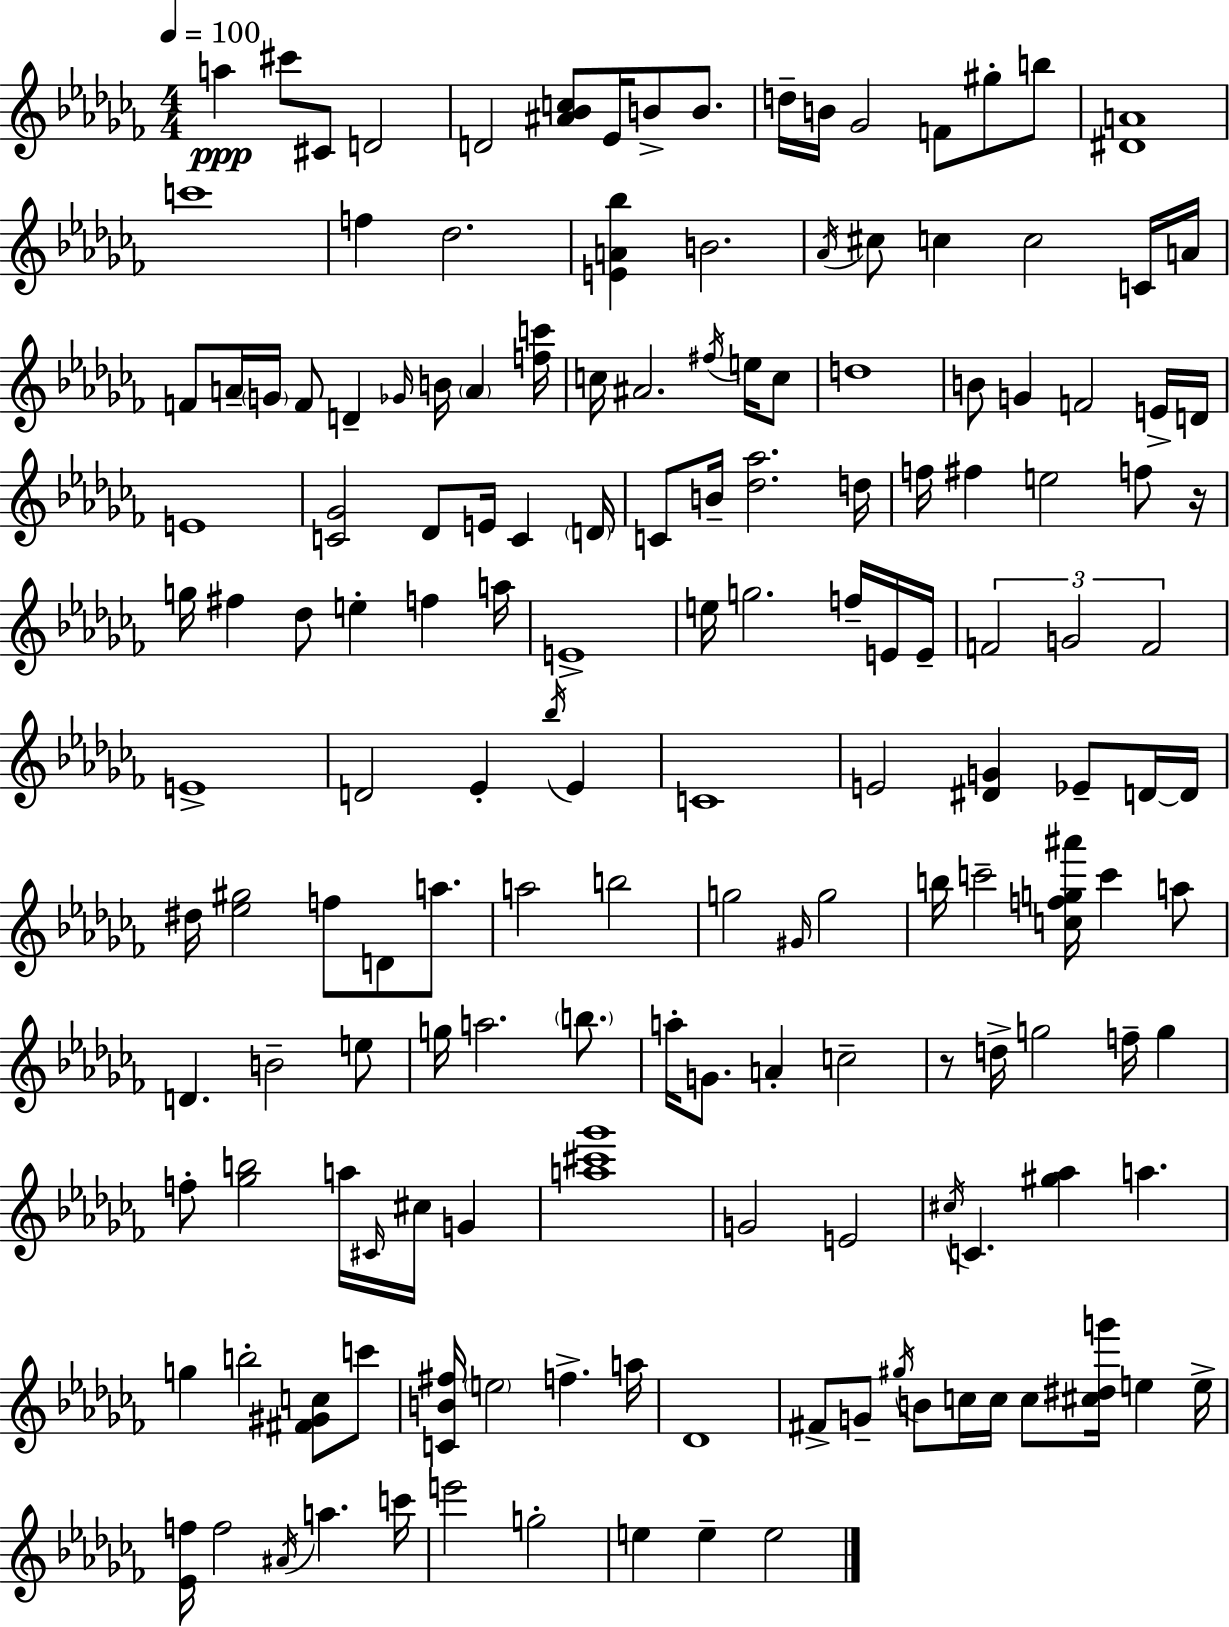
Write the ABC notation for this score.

X:1
T:
M:4/4
L:1/8
Q:1/4=100
K:Abm
!ppp!=a2 ^c' ^C =D4 | =D4 [^AB=c] E/2 !accent!=B =B3/2 | !tenuto!=d/2 =B/2 G4 =F .^g =b | [^D=A]8 |
=c'8 | =f2 d6 | [=E=Ab]2 =B6 | {/A/2} ^c =c2 =c4 =C/2 =A/2 |
=F !tenuto!=A/2 =G/2 =F !tenuto!=D2 {_G/2} =B/2 =A2 [=f=c']/2 | =c/2 ^A6 {/^f/2} =e/2 =c | =d8 | =B =G2 =F4 !accent!=E/2 =D/2 |
=E8 | [=CG]4 D =E/2 =C2 =D/2 | =C !tenuto!=B/2 [da]6 =d/2 | =f/2 ^f2 =e4 =f z/2 |
=g/2 ^f2 d .=e2 =f2 =a/2 | !accent!=E8 | =e/2 =g6 !tenuto!=f/2 =E/2 !tenuto!=E/2 | (3=F4 =G4 =F4 |
!accent!=E8 | =D4 .E2 {/b/2} E2 | =C8 | =E4 [^D=G]2 !tenuto!_E =D/2- =D/2 |
^d/2 [e^g]4 =f =D =a3/2 | =a4 =b4 | =g4 {^G/2} =g4 | =b/2 !tenuto!=c'4 [=c=f=g^a']/2 =c'2 =a |
=D3 !tenuto!=B4 =e | =g/2 =a6 =b3/2 | .=a/2 =G3/2 .=A2 !tenuto!=c4 | z !accent!=d/2 =g4 !tenuto!=f/2 =g2 |
.=f [g=b]4 =a/2 {^C/2} ^c/2 =G2 | [=a^c'g']8 | =G4 =E4 | {/^c/2} =C3 [^ga]2 =a3 |
=g2 .=b4 [^F^G=c] =c' | [=C=B^f]/2 =e4 !accent!=f3 =a/2 | D8 | !accent!^F !tenuto!=G {/^g/2} =B =c/2 =c/2 =c [^c^d=g']/2 =e2 !accent!=e/2 |
[E=f]/2 =f4 {/^A/2} =a3 =c'/2 | =e'4 .=g4 | =e2 !tenuto!=e2 =e4 |]